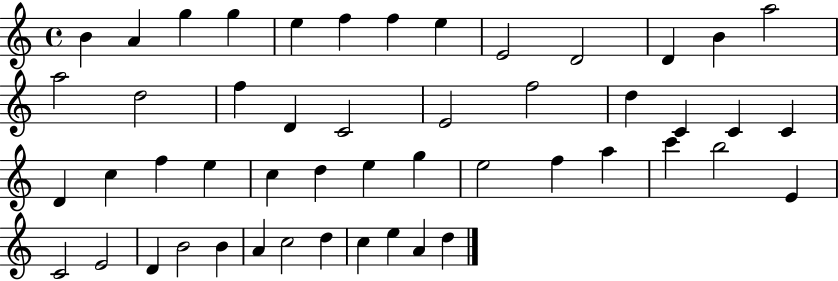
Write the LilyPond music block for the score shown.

{
  \clef treble
  \time 4/4
  \defaultTimeSignature
  \key c \major
  b'4 a'4 g''4 g''4 | e''4 f''4 f''4 e''4 | e'2 d'2 | d'4 b'4 a''2 | \break a''2 d''2 | f''4 d'4 c'2 | e'2 f''2 | d''4 c'4 c'4 c'4 | \break d'4 c''4 f''4 e''4 | c''4 d''4 e''4 g''4 | e''2 f''4 a''4 | c'''4 b''2 e'4 | \break c'2 e'2 | d'4 b'2 b'4 | a'4 c''2 d''4 | c''4 e''4 a'4 d''4 | \break \bar "|."
}